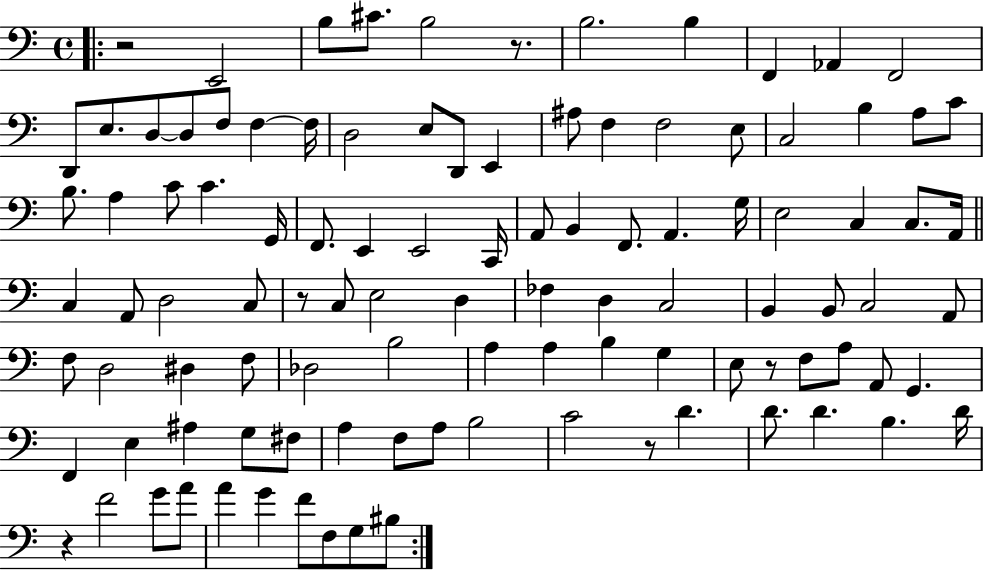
{
  \clef bass
  \time 4/4
  \defaultTimeSignature
  \key c \major
  \repeat volta 2 { \bar ".|:" r2 e,2 | b8 cis'8. b2 r8. | b2. b4 | f,4 aes,4 f,2 | \break d,8 e8. d8~ d8 f8 f4~ f16 | d2 e8 d,8 e,4 | ais8 f4 f2 e8 | c2 b4 a8 c'8 | \break b8. a4 c'8 c'4. g,16 | f,8. e,4 e,2 c,16 | a,8 b,4 f,8. a,4. g16 | e2 c4 c8. a,16 | \break \bar "||" \break \key c \major c4 a,8 d2 c8 | r8 c8 e2 d4 | fes4 d4 c2 | b,4 b,8 c2 a,8 | \break f8 d2 dis4 f8 | des2 b2 | a4 a4 b4 g4 | e8 r8 f8 a8 a,8 g,4. | \break f,4 e4 ais4 g8 fis8 | a4 f8 a8 b2 | c'2 r8 d'4. | d'8. d'4. b4. d'16 | \break r4 f'2 g'8 a'8 | a'4 g'4 f'8 f8 g8 bis8 | }
}